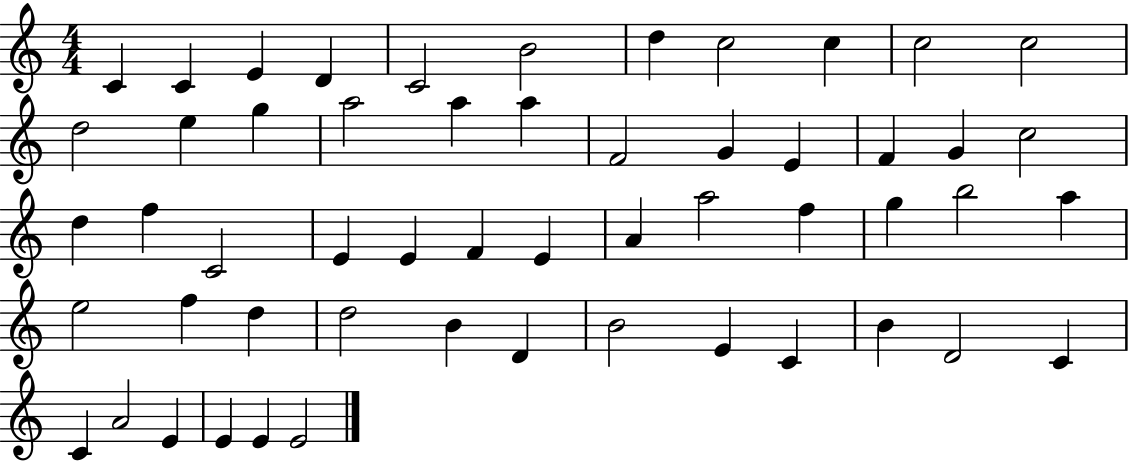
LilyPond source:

{
  \clef treble
  \numericTimeSignature
  \time 4/4
  \key c \major
  c'4 c'4 e'4 d'4 | c'2 b'2 | d''4 c''2 c''4 | c''2 c''2 | \break d''2 e''4 g''4 | a''2 a''4 a''4 | f'2 g'4 e'4 | f'4 g'4 c''2 | \break d''4 f''4 c'2 | e'4 e'4 f'4 e'4 | a'4 a''2 f''4 | g''4 b''2 a''4 | \break e''2 f''4 d''4 | d''2 b'4 d'4 | b'2 e'4 c'4 | b'4 d'2 c'4 | \break c'4 a'2 e'4 | e'4 e'4 e'2 | \bar "|."
}